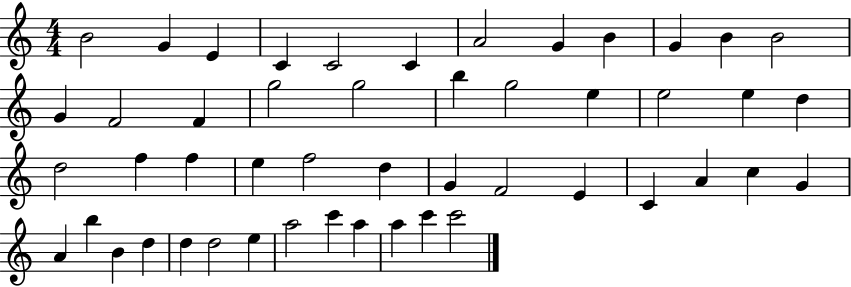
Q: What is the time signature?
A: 4/4